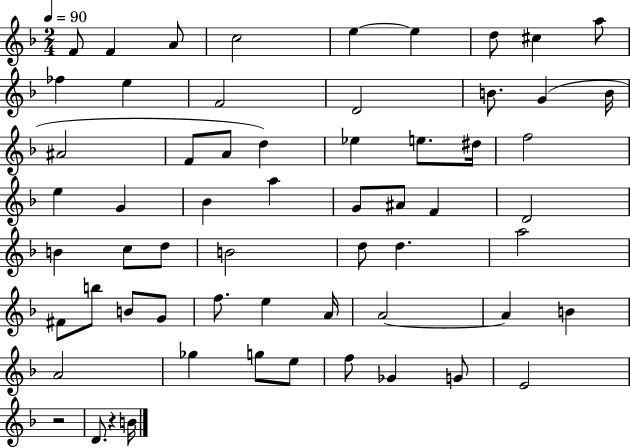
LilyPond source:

{
  \clef treble
  \numericTimeSignature
  \time 2/4
  \key f \major
  \tempo 4 = 90
  f'8 f'4 a'8 | c''2 | e''4~ e''4 | d''8 cis''4 a''8 | \break fes''4 e''4 | f'2 | d'2 | b'8. g'4( b'16 | \break ais'2 | f'8 a'8 d''4) | ees''4 e''8. dis''16 | f''2 | \break e''4 g'4 | bes'4 a''4 | g'8 ais'8 f'4 | d'2 | \break b'4 c''8 d''8 | b'2 | d''8 d''4. | a''2 | \break fis'8 b''8 b'8 g'8 | f''8. e''4 a'16 | a'2~ | a'4 b'4 | \break a'2 | ges''4 g''8 e''8 | f''8 ges'4 g'8 | e'2 | \break r2 | d'8. r4 b'16 | \bar "|."
}